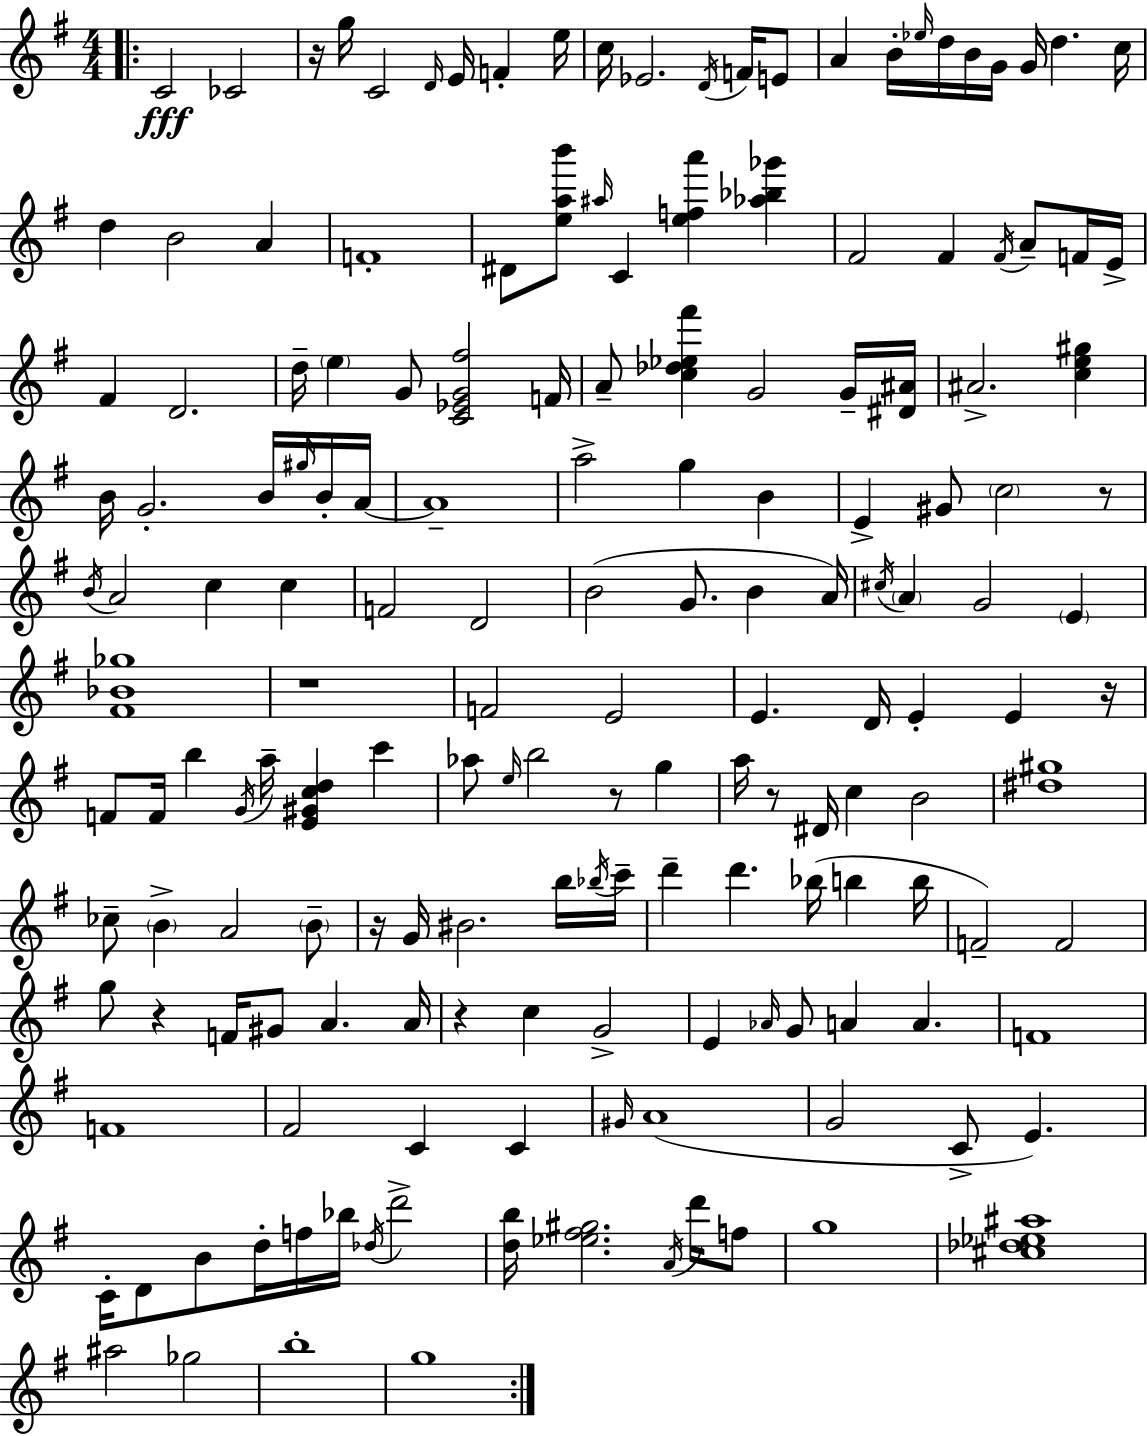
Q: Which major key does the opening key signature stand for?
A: G major